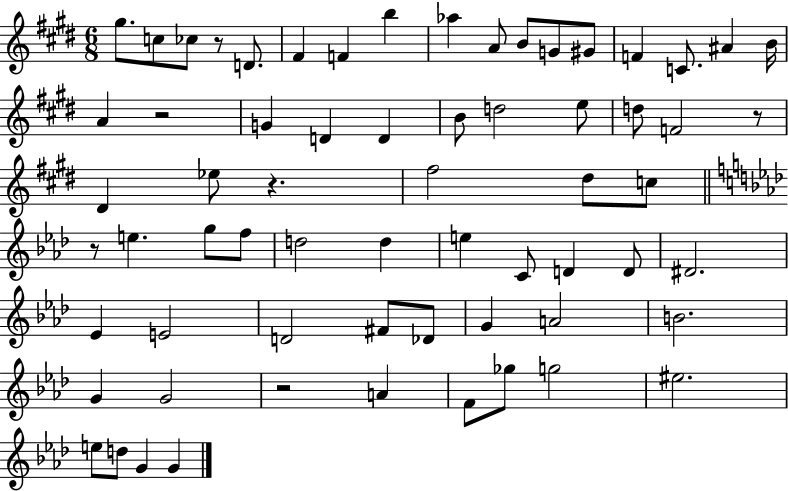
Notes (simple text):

G#5/e. C5/e Cb5/e R/e D4/e. F#4/q F4/q B5/q Ab5/q A4/e B4/e G4/e G#4/e F4/q C4/e. A#4/q B4/s A4/q R/h G4/q D4/q D4/q B4/e D5/h E5/e D5/e F4/h R/e D#4/q Eb5/e R/q. F#5/h D#5/e C5/e R/e E5/q. G5/e F5/e D5/h D5/q E5/q C4/e D4/q D4/e D#4/h. Eb4/q E4/h D4/h F#4/e Db4/e G4/q A4/h B4/h. G4/q G4/h R/h A4/q F4/e Gb5/e G5/h E#5/h. E5/e D5/e G4/q G4/q